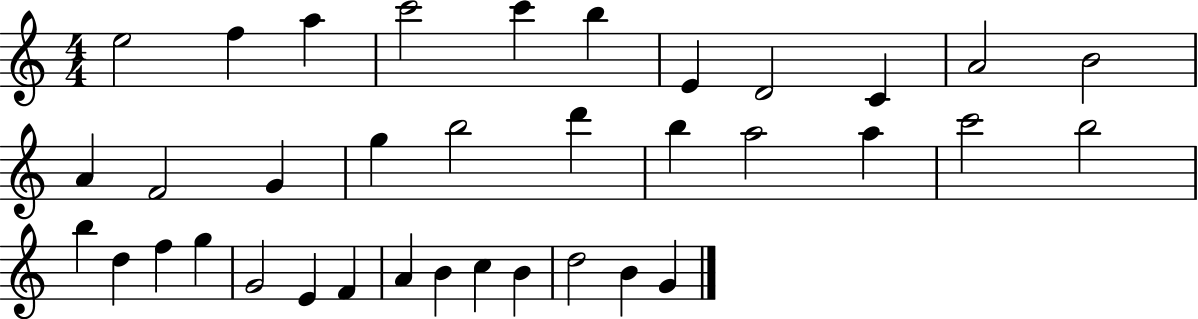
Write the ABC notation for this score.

X:1
T:
M:4/4
L:1/8
K:C
e4 f2 a2 | c'4 c'2 b2 | E2 D4 C2 | A4 B4 |
A2 F4 G2 | g2 b4 d'2 | b2 a4 a2 | c'4 b4 |
b2 d2 f2 g2 | G4 E2 F2 | A2 B2 c2 B2 | d4 B2 G2 |]